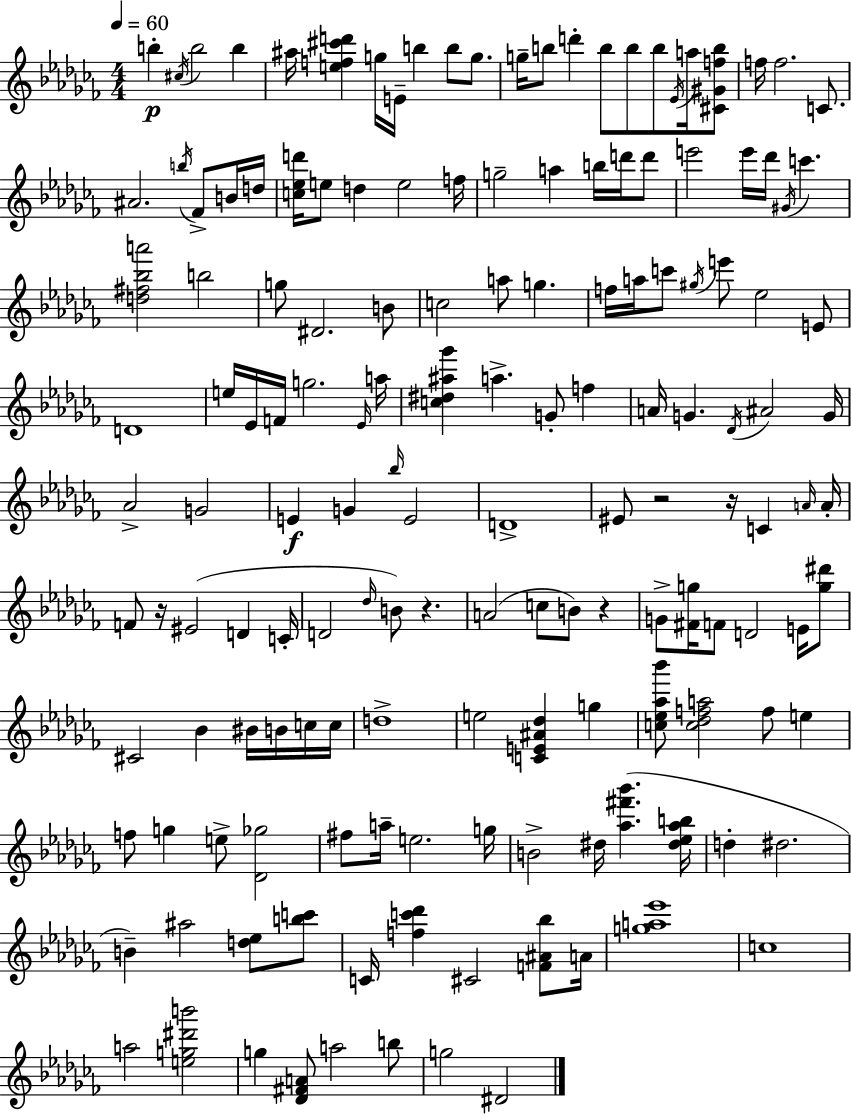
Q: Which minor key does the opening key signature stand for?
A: Ab minor